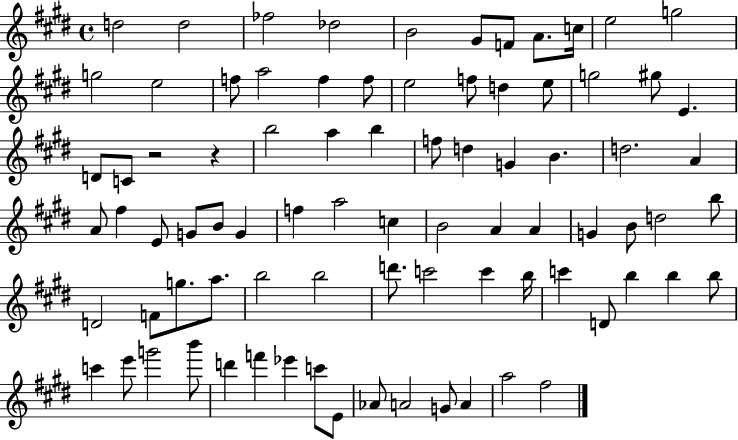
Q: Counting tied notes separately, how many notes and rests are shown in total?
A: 83